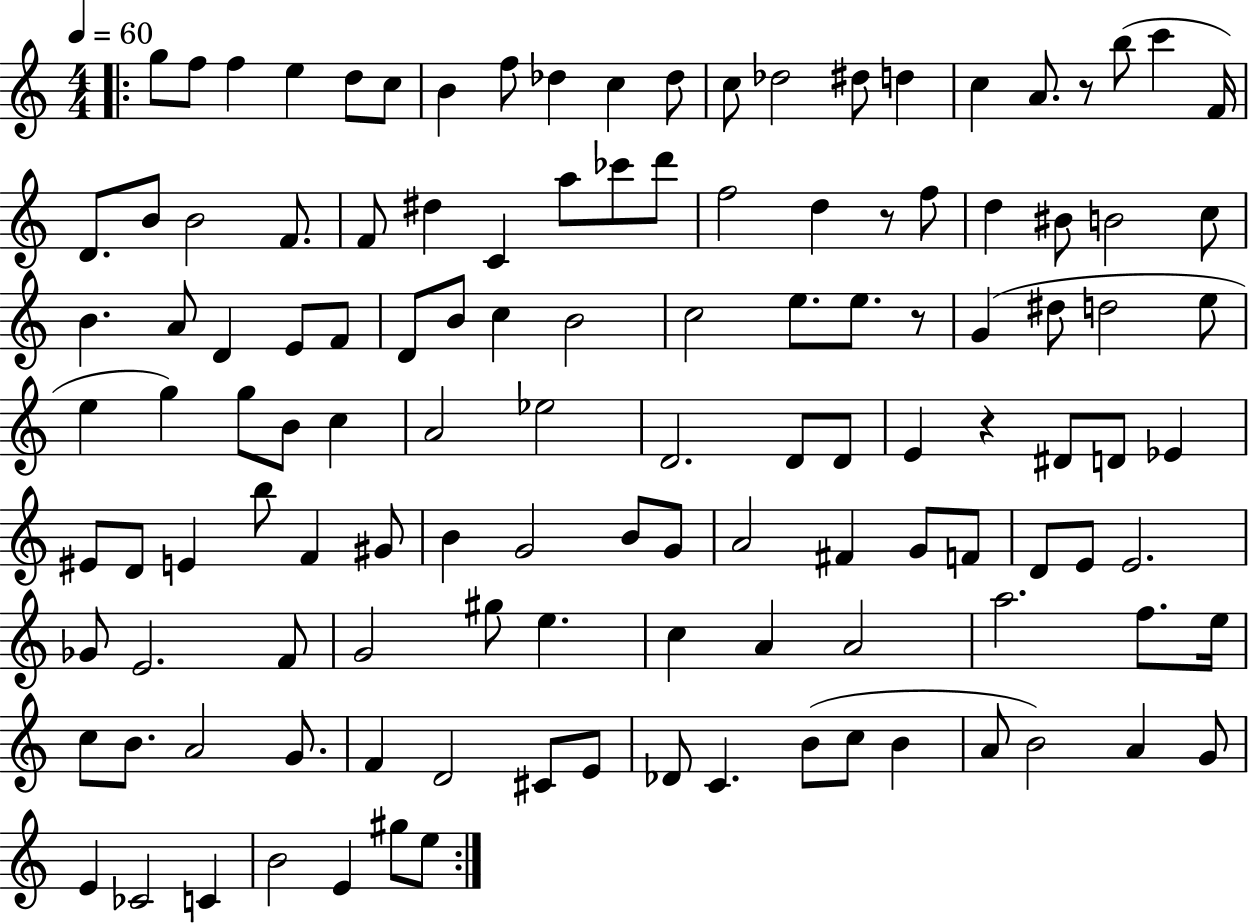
X:1
T:
M:4/4
L:1/8
Q:1/4=60
K:C
|: g f f2 e2 d c | B2 f _d2 c2 _d | c _d4 ^d =d2 | c2 A3/2 z (b c'2 F/2) |
D3/2 B B4 F3/2 | F ^d2 C2 a _c' =d' | f4 d2 z f | d2 ^B =B4 c |
B3 A D2 E F | D B c2 B4 | c4 e3/2 e3/2 z | (G2 ^d =d4 e |
e2 g2) g B c2 | A4 _e4 | D6 D D | E2 z2 ^D =D _E2 |
^E D =E2 b F2 ^G | B2 G4 B G | A4 ^F2 G =F | D E E6 |
_G E6 F | G4 ^g e3 | c2 A2 A4 | a6 f3/2 e/2 |
c B3/2 A4 G3/2 | F2 D4 ^C E | _D C3 (B c B2 | A B4) A2 G |
E2 _C4 =C2 | B4 E2 ^g e :|